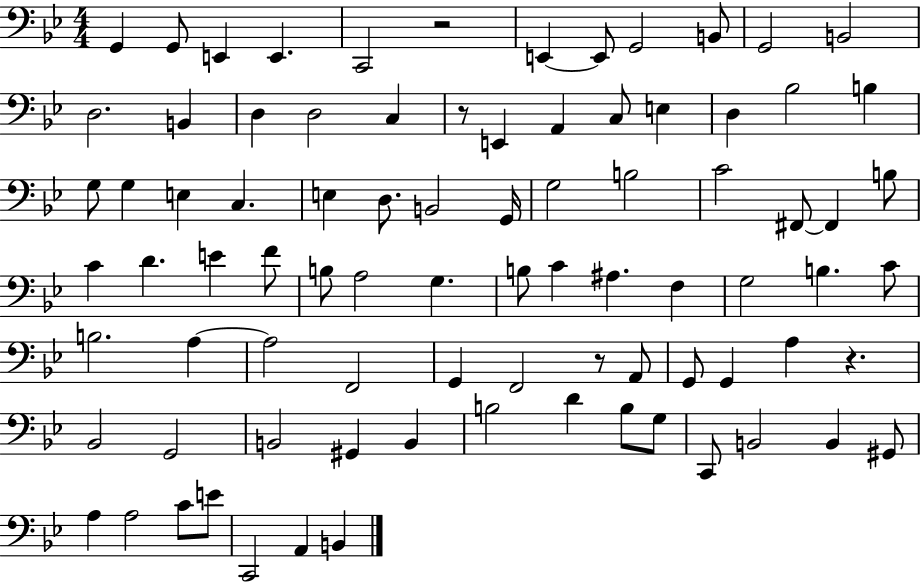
G2/q G2/e E2/q E2/q. C2/h R/h E2/q E2/e G2/h B2/e G2/h B2/h D3/h. B2/q D3/q D3/h C3/q R/e E2/q A2/q C3/e E3/q D3/q Bb3/h B3/q G3/e G3/q E3/q C3/q. E3/q D3/e. B2/h G2/s G3/h B3/h C4/h F#2/e F#2/q B3/e C4/q D4/q. E4/q F4/e B3/e A3/h G3/q. B3/e C4/q A#3/q. F3/q G3/h B3/q. C4/e B3/h. A3/q A3/h F2/h G2/q F2/h R/e A2/e G2/e G2/q A3/q R/q. Bb2/h G2/h B2/h G#2/q B2/q B3/h D4/q B3/e G3/e C2/e B2/h B2/q G#2/e A3/q A3/h C4/e E4/e C2/h A2/q B2/q